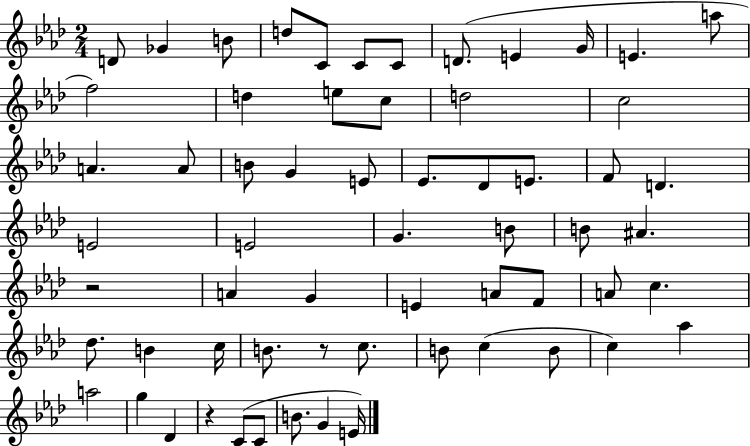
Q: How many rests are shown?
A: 3